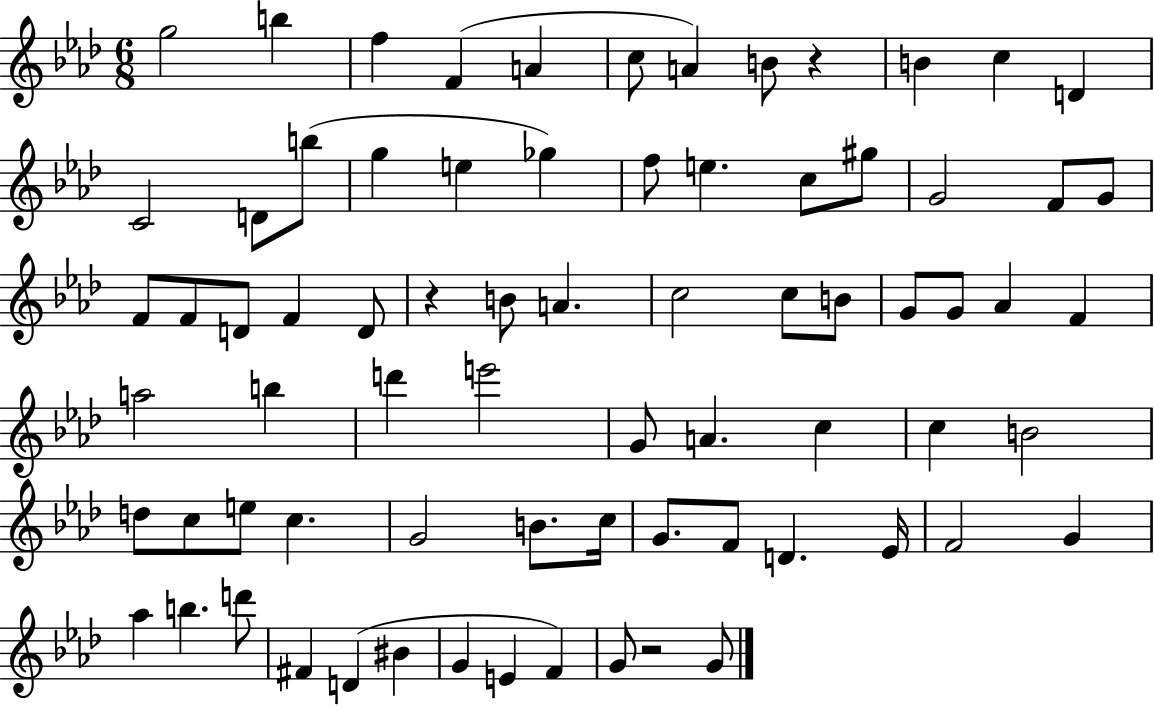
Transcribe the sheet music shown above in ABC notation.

X:1
T:
M:6/8
L:1/8
K:Ab
g4 =b2 | f2 (F2 =A2 | c =A2) =B z2 | =B2 c2 =D2 |
C4 =D (=b | g2 =e2 _g2) | f =e3 c ^g | G4 F G |
F F =D F2 =D | z2 =B =A3 | c4 c =B | G G A2 F2 |
=a4 =b2 | =d'2 =e'4 | G =A3 c2 | c2 =B4 |
=d c =e c3 | G4 =B3/2 c/2 | G3/2 F =D3 E/2 | F4 G2 |
a2 =b3 =d' | ^F2 (=D2 ^B2 | G2 =E2 F2) | G z4 G |]